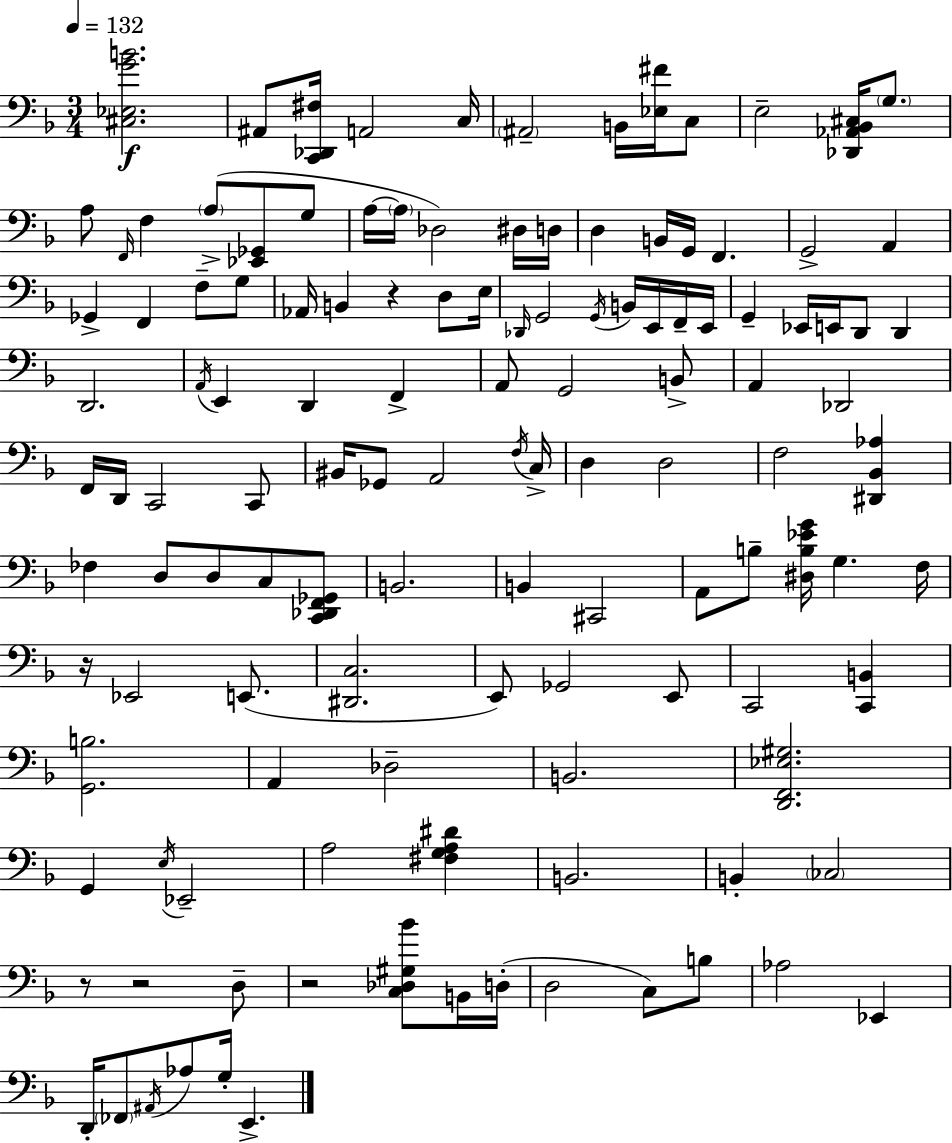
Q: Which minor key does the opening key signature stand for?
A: D minor